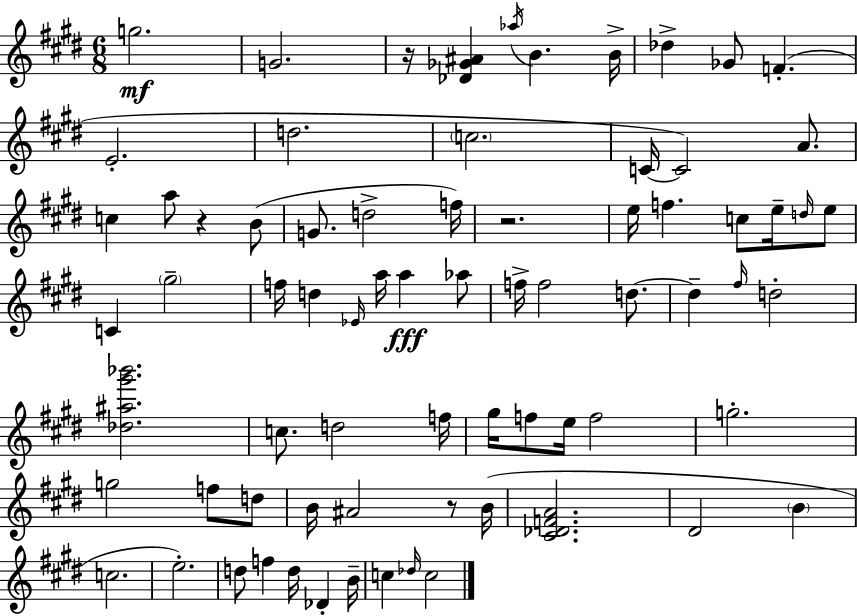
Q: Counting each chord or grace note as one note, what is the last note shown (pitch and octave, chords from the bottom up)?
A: C5